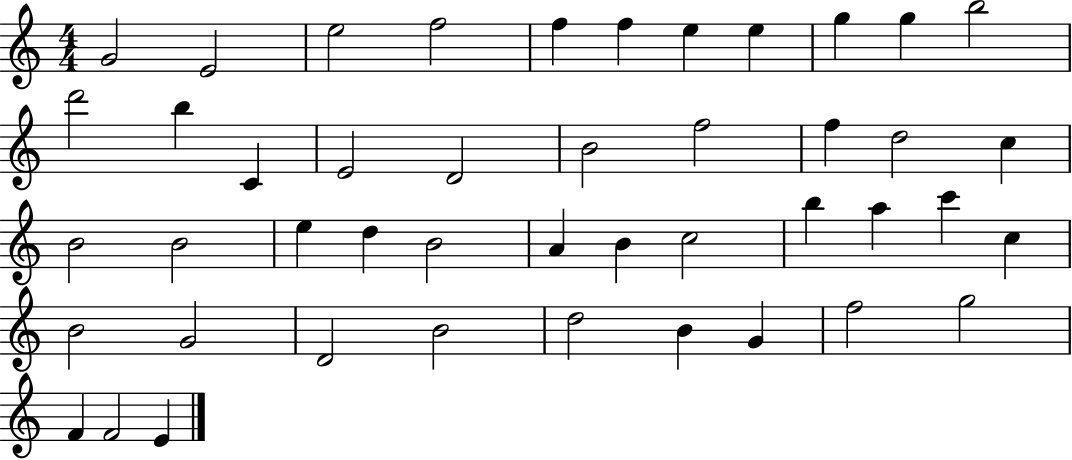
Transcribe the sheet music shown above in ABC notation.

X:1
T:
M:4/4
L:1/8
K:C
G4 E4 | e4 f4 | f2 f2 e2 e2 | g2 g2 b4 |
d'4 b2 C2 | E4 D4 | B4 f4 | f2 d4 c2 |
B4 B4 | e2 d2 B4 | A2 B2 c4 | b2 a2 c'2 c2 |
B4 G4 | D4 B4 | d4 B2 G2 | f4 g4 |
F2 F4 E2 |]